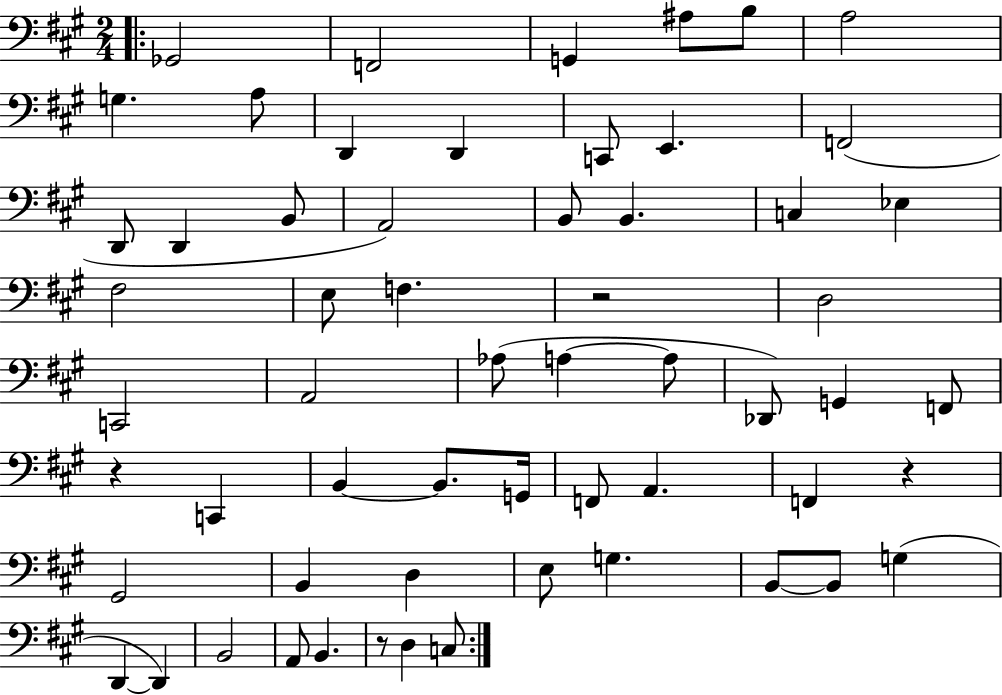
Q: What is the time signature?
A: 2/4